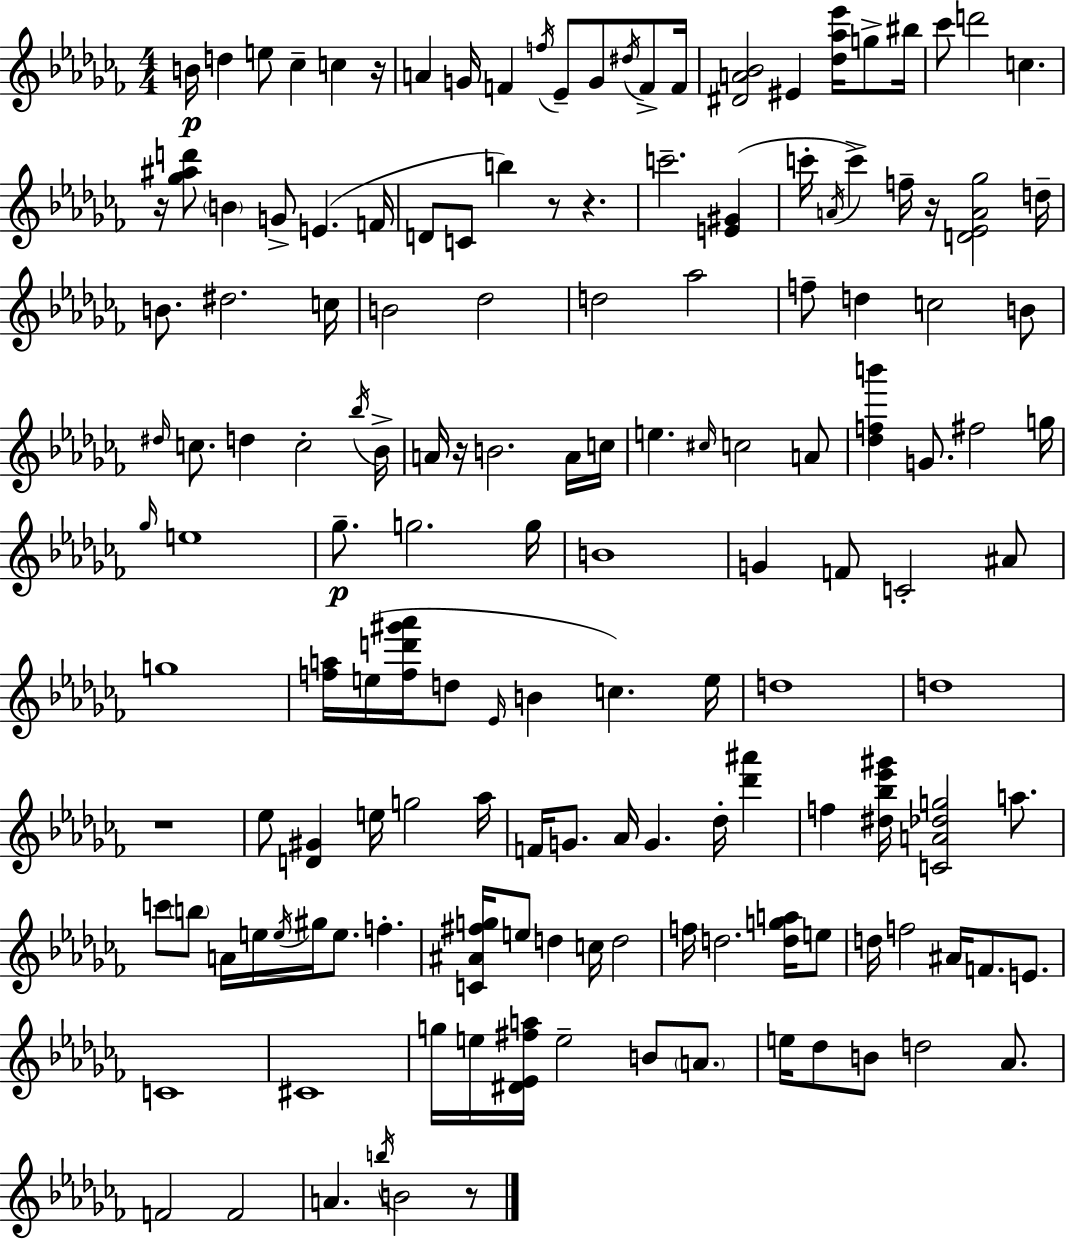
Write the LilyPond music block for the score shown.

{
  \clef treble
  \numericTimeSignature
  \time 4/4
  \key aes \minor
  b'16\p d''4 e''8 ces''4-- c''4 r16 | a'4 g'16 f'4 \acciaccatura { f''16 } ees'8-- g'8 \acciaccatura { dis''16 } f'8-> f'16 | <dis' a' bes'>2 eis'4 <des'' aes'' ees'''>16 g''8-> bis''16 | ces'''8 d'''2 c''4. | \break r16 <ges'' ais'' d'''>8 \parenthesize b'4 g'8-> e'4.( f'16 | d'8 c'8 b''4) r8 r4. | c'''2.-- <e' gis'>4( | c'''16-. \acciaccatura { a'16 } c'''4->) f''16-- r16 <d' ees' a' ges''>2 d''16-- | \break b'8. dis''2. c''16 | b'2 des''2 | d''2 aes''2 | f''8-- d''4 c''2 b'8 | \break \grace { dis''16 } c''8. d''4 c''2-. \acciaccatura { bes''16 } bes'16-> | a'16 r16 b'2. a'16 c''16 | e''4. \grace { cis''16 } c''2 a'8 | <des'' f'' b'''>4 g'8. fis''2 g''16 | \break \grace { ges''16 } e''1 | ges''8.--\p g''2. g''16 | b'1 | g'4 f'8 c'2-. ais'8 | \break g''1 | <f'' a''>16 e''16( <f'' d''' gis''' aes'''>16 d''8 \grace { ees'16 } b'4 c''4.) e''16 | d''1 | d''1 | \break r1 | ees''8 <d' gis'>4 e''16 g''2 aes''16 | f'16 g'8. aes'16 g'4. des''16-. <des''' ais'''>4 | f''4 <dis'' bes'' ees''' gis'''>16 <c' a' des'' g''>2 a''8. | \break c'''8 \parenthesize b''8 a'16 e''16 \acciaccatura { e''16 } gis''16 e''8. f''4.-. | <c' ais' fis'' g''>16 e''8 d''4 c''16 d''2 | f''16 d''2. <d'' g'' a''>16 e''8 | d''16 f''2 ais'16 f'8. e'8. | \break c'1 | cis'1 | g''16 e''16 <dis' ees' fis'' a''>16 e''2-- b'8 \parenthesize a'8. | e''16 des''8 b'8 d''2 aes'8. | \break f'2 f'2 | a'4. \acciaccatura { b''16 } b'2 r8 | \bar "|."
}